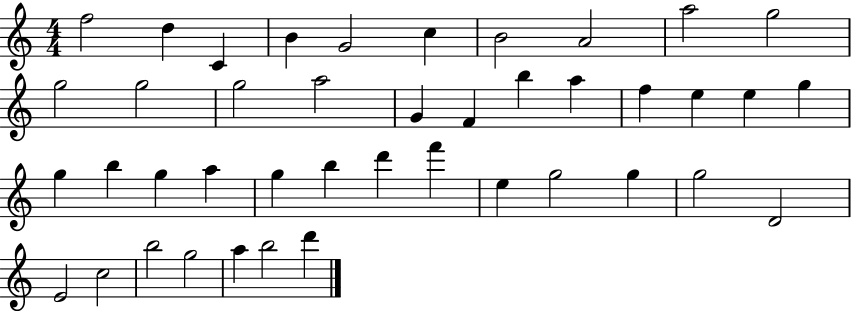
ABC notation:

X:1
T:
M:4/4
L:1/8
K:C
f4 d2 C2 | B2 G4 c2 | B4 A4 | a4 g4 |
g4 g4 | g4 a4 | G2 F2 b2 a2 | f2 e2 e2 g2 |
g2 b2 g2 a2 | g2 b2 d'2 f'2 | e2 g4 g2 | g4 D4 |
E4 c4 | b4 g4 | a2 b4 d'2 |]